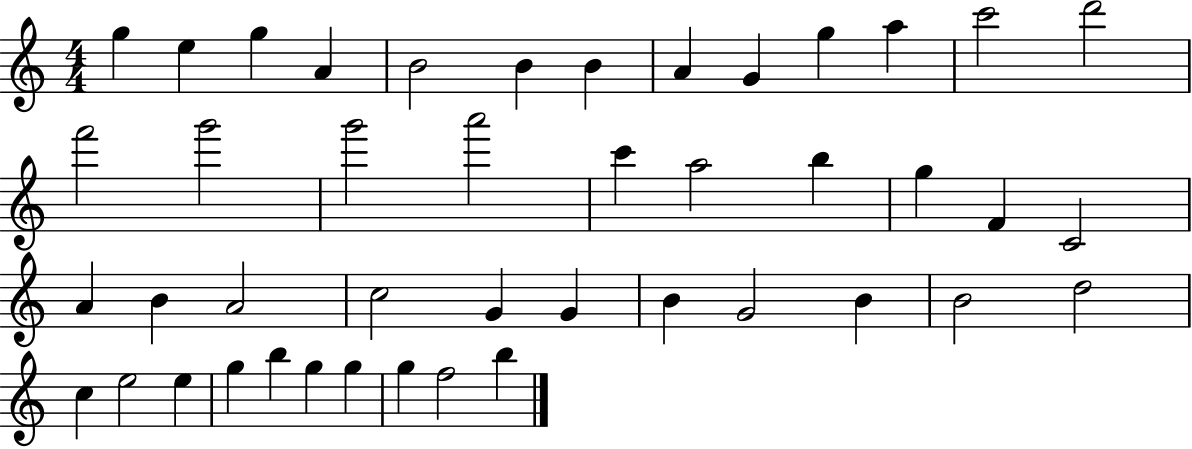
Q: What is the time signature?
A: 4/4